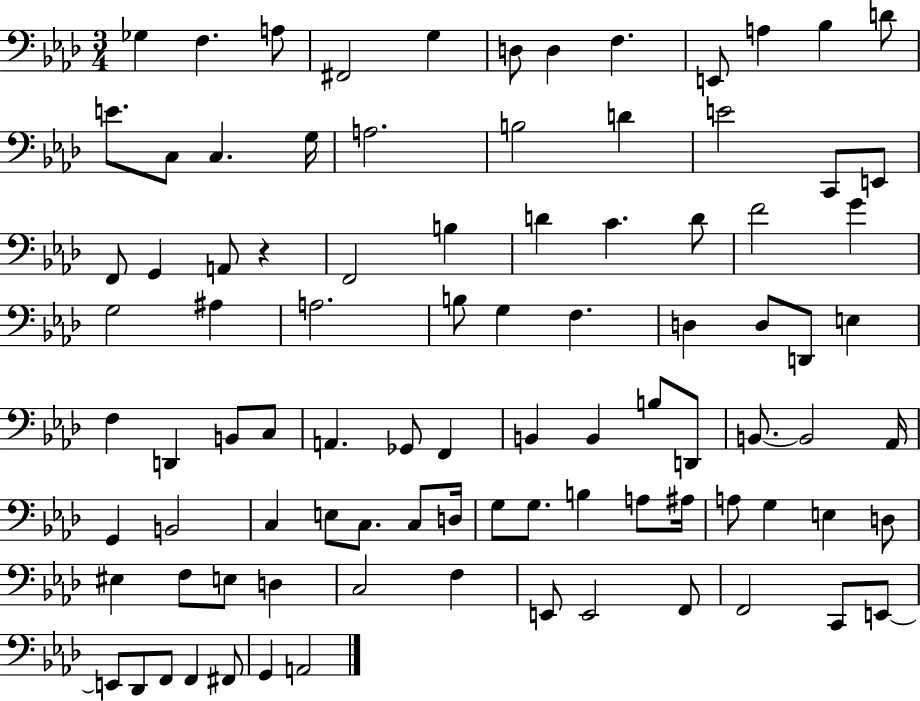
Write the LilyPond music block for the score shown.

{
  \clef bass
  \numericTimeSignature
  \time 3/4
  \key aes \major
  ges4 f4. a8 | fis,2 g4 | d8 d4 f4. | e,8 a4 bes4 d'8 | \break e'8. c8 c4. g16 | a2. | b2 d'4 | e'2 c,8 e,8 | \break f,8 g,4 a,8 r4 | f,2 b4 | d'4 c'4. d'8 | f'2 g'4 | \break g2 ais4 | a2. | b8 g4 f4. | d4 d8 d,8 e4 | \break f4 d,4 b,8 c8 | a,4. ges,8 f,4 | b,4 b,4 b8 d,8 | b,8.~ b,2 aes,16 | \break g,4 b,2 | c4 e8 c8. c8 d16 | g8 g8. b4 a8 ais16 | a8 g4 e4 d8 | \break eis4 f8 e8 d4 | c2 f4 | e,8 e,2 f,8 | f,2 c,8 e,8~ | \break e,8 des,8 f,8 f,4 fis,8 | g,4 a,2 | \bar "|."
}